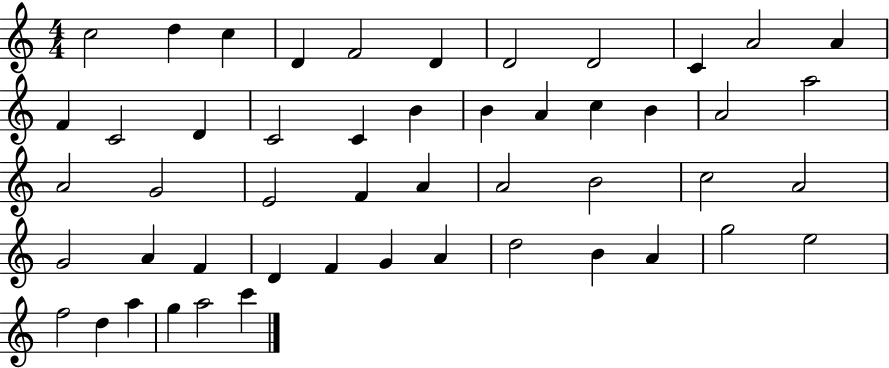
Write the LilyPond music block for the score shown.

{
  \clef treble
  \numericTimeSignature
  \time 4/4
  \key c \major
  c''2 d''4 c''4 | d'4 f'2 d'4 | d'2 d'2 | c'4 a'2 a'4 | \break f'4 c'2 d'4 | c'2 c'4 b'4 | b'4 a'4 c''4 b'4 | a'2 a''2 | \break a'2 g'2 | e'2 f'4 a'4 | a'2 b'2 | c''2 a'2 | \break g'2 a'4 f'4 | d'4 f'4 g'4 a'4 | d''2 b'4 a'4 | g''2 e''2 | \break f''2 d''4 a''4 | g''4 a''2 c'''4 | \bar "|."
}